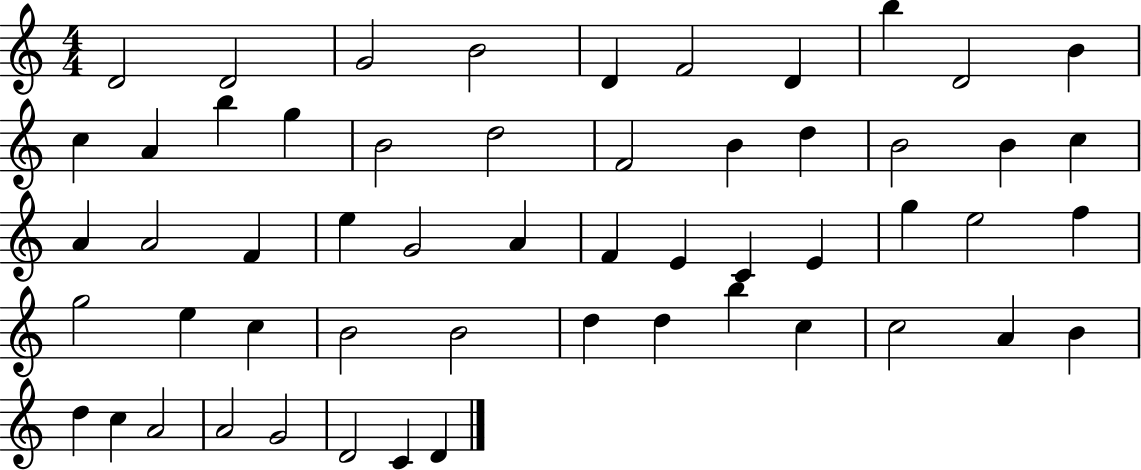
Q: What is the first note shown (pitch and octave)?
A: D4